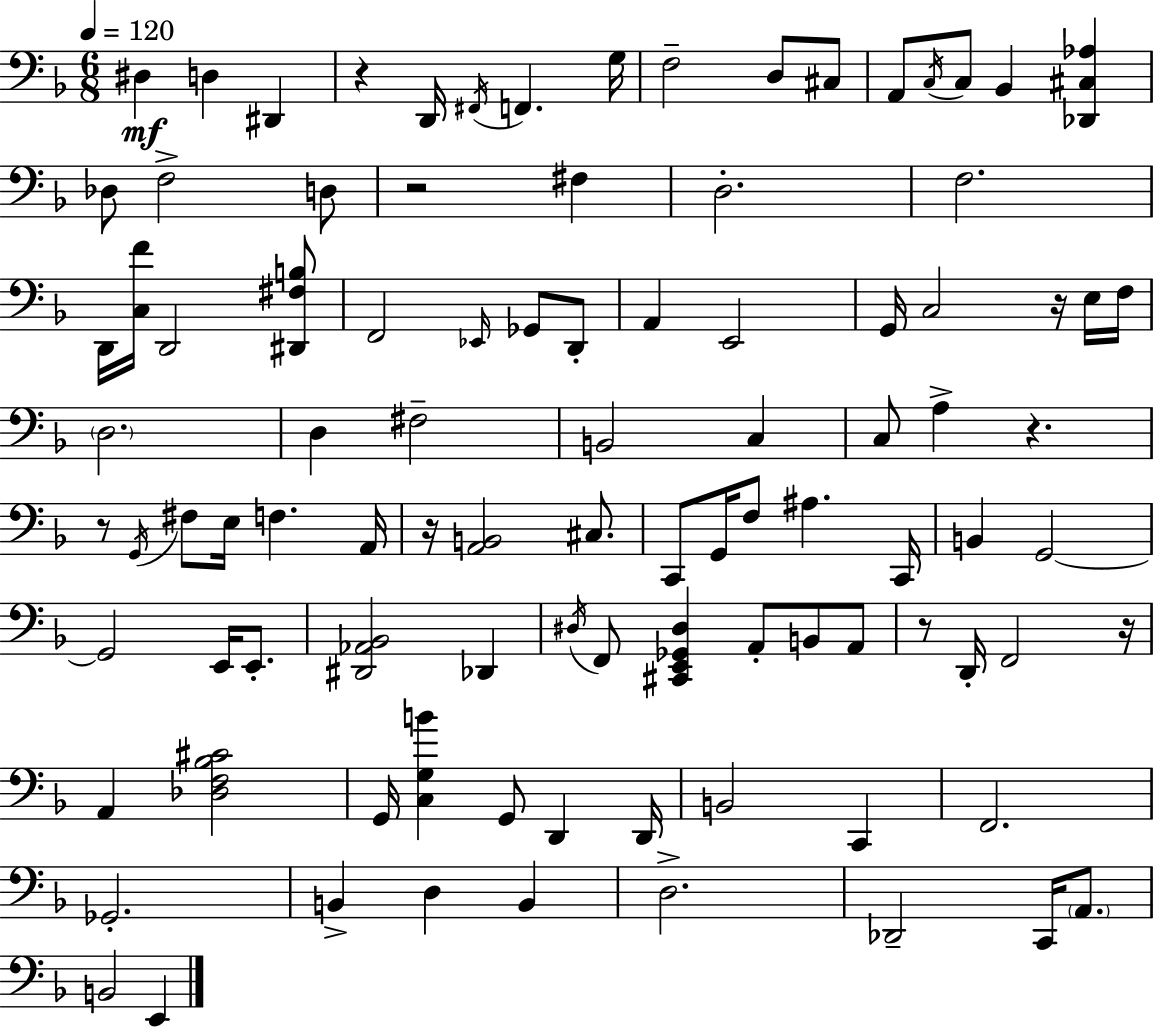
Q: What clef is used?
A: bass